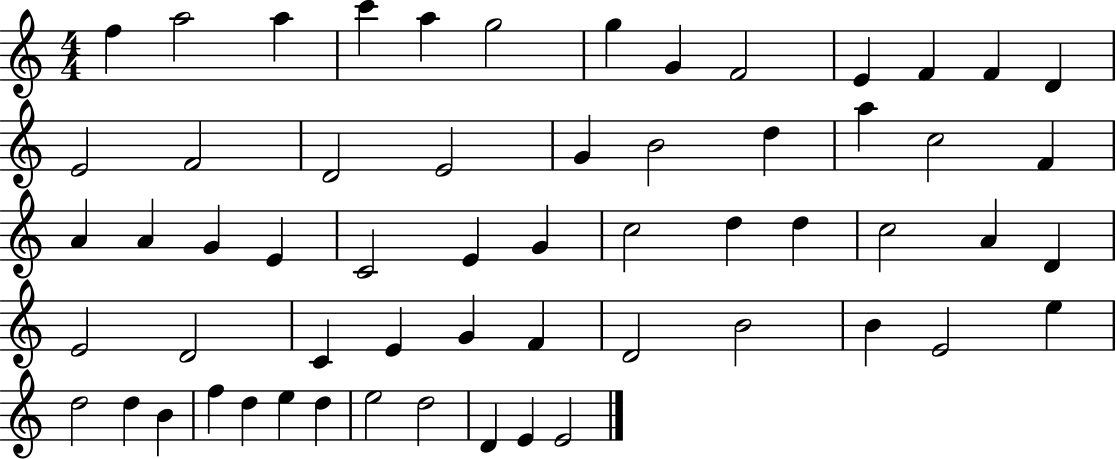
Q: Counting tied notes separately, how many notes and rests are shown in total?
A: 59